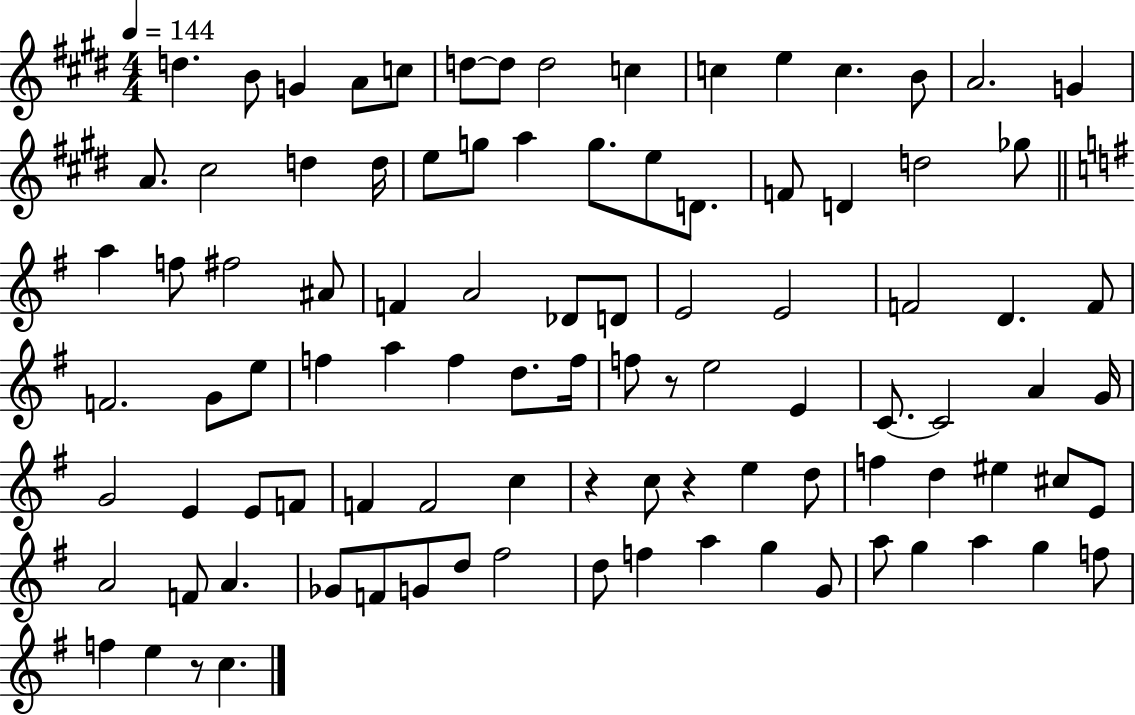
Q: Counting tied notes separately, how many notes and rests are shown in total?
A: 97